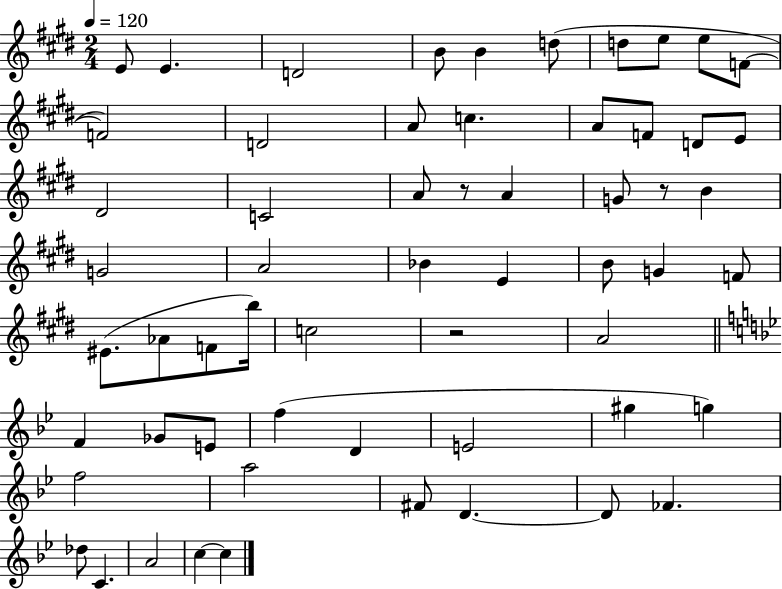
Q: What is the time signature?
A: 2/4